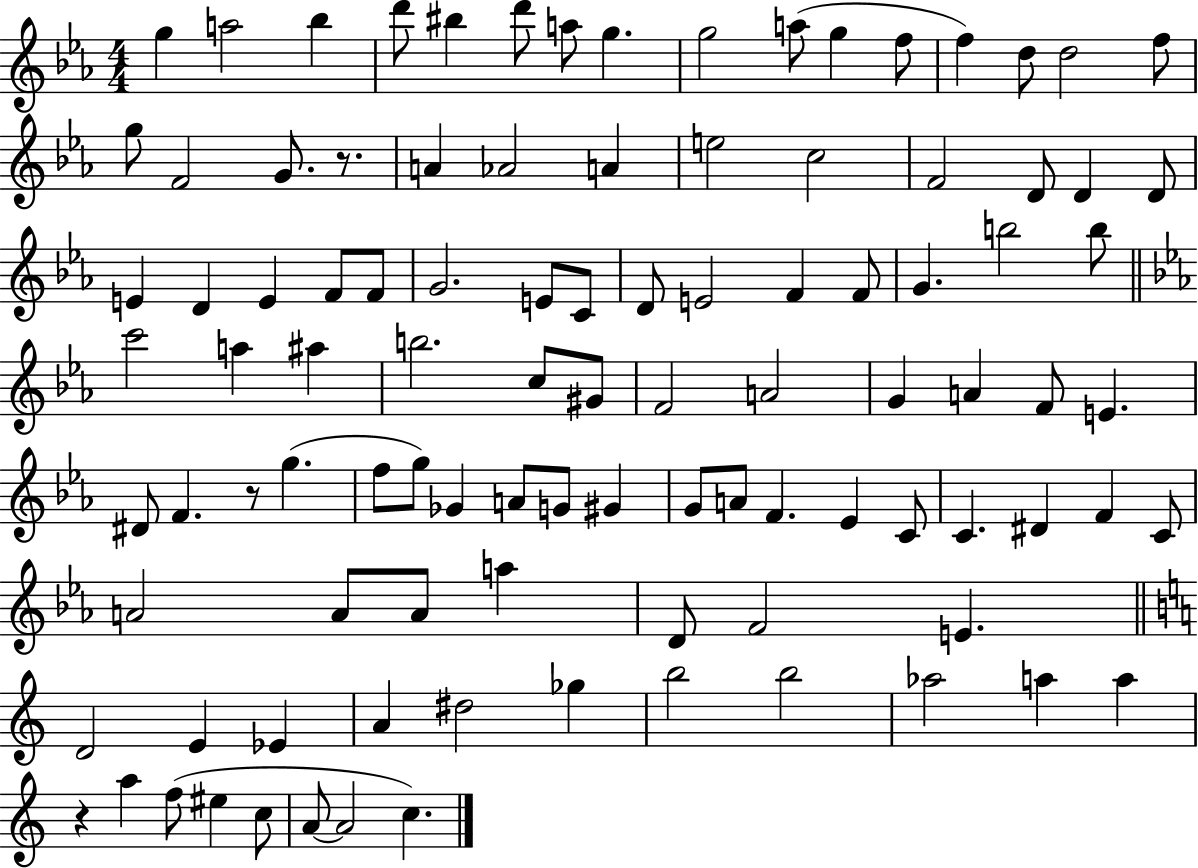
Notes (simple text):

G5/q A5/h Bb5/q D6/e B#5/q D6/e A5/e G5/q. G5/h A5/e G5/q F5/e F5/q D5/e D5/h F5/e G5/e F4/h G4/e. R/e. A4/q Ab4/h A4/q E5/h C5/h F4/h D4/e D4/q D4/e E4/q D4/q E4/q F4/e F4/e G4/h. E4/e C4/e D4/e E4/h F4/q F4/e G4/q. B5/h B5/e C6/h A5/q A#5/q B5/h. C5/e G#4/e F4/h A4/h G4/q A4/q F4/e E4/q. D#4/e F4/q. R/e G5/q. F5/e G5/e Gb4/q A4/e G4/e G#4/q G4/e A4/e F4/q. Eb4/q C4/e C4/q. D#4/q F4/q C4/e A4/h A4/e A4/e A5/q D4/e F4/h E4/q. D4/h E4/q Eb4/q A4/q D#5/h Gb5/q B5/h B5/h Ab5/h A5/q A5/q R/q A5/q F5/e E#5/q C5/e A4/e A4/h C5/q.